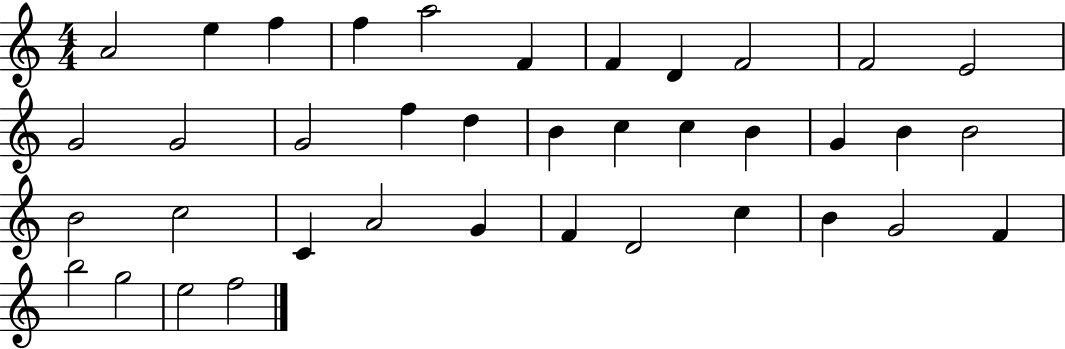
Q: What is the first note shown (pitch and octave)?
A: A4